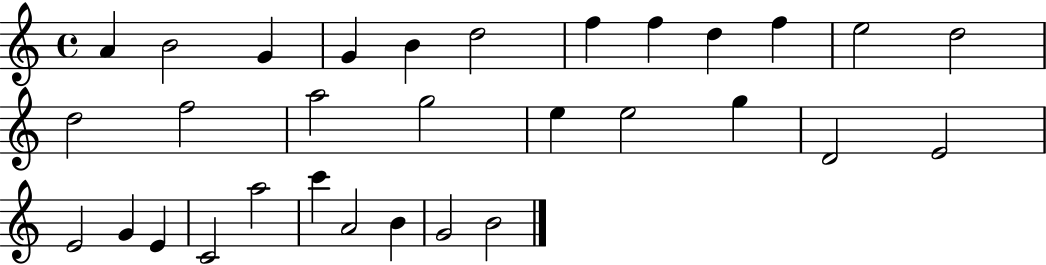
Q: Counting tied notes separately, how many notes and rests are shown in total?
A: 31